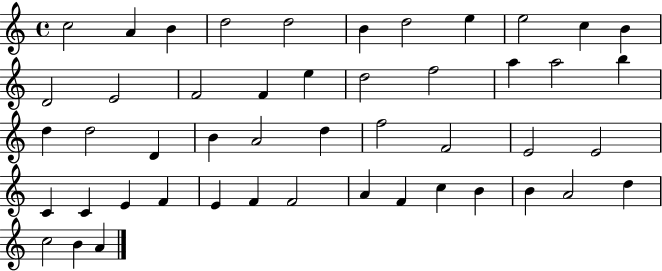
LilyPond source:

{
  \clef treble
  \time 4/4
  \defaultTimeSignature
  \key c \major
  c''2 a'4 b'4 | d''2 d''2 | b'4 d''2 e''4 | e''2 c''4 b'4 | \break d'2 e'2 | f'2 f'4 e''4 | d''2 f''2 | a''4 a''2 b''4 | \break d''4 d''2 d'4 | b'4 a'2 d''4 | f''2 f'2 | e'2 e'2 | \break c'4 c'4 e'4 f'4 | e'4 f'4 f'2 | a'4 f'4 c''4 b'4 | b'4 a'2 d''4 | \break c''2 b'4 a'4 | \bar "|."
}